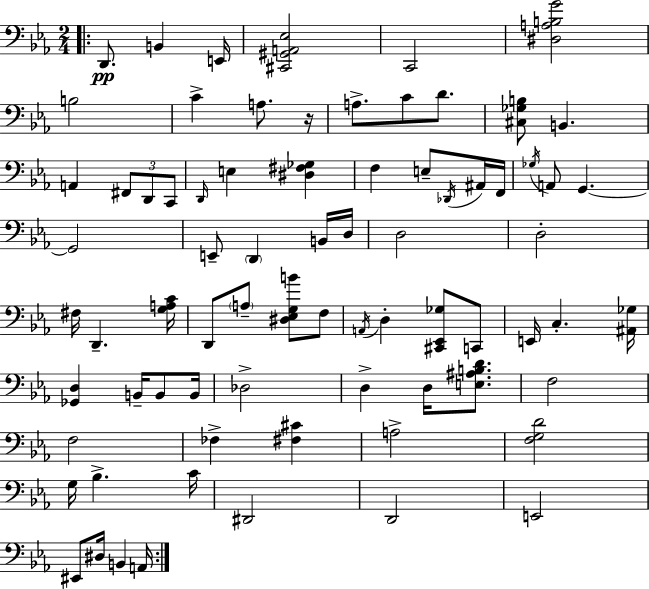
X:1
T:
M:2/4
L:1/8
K:Cm clef=bass
|: !pp!D,,3/2 =B,,2 =E,,/2 | [^C,,^G,,=A,,E,]4 | C,,4 | [^D,=A,=B,G]4 |
=B,4 | !accent!C2 =A,3/2 z/2 | !accent!=A,3/2 C D3/2 | [^C,_G,=B,] =B,,3 |
=A,,2 (3^F,, D,, C,, | {D,,/2} =E,2 [^D,^F,_G,]2 | F,2 !tenuto!=E, {/_D,,/2} ^A,,/2 F,,/2 | {/_G,/2} =A,, =G,,3- |
G,,4 | !tenuto!=E,, D,,2 =B,,/2 D,/2 | D,4 | .D,4 |
^F,/2 !tenuto!D,,3 [G,=A,C]/2 | D,, !tenuto!=A, [^D,E,G,=B] F, | {/=A,,/2} .D,2 [^C,,E,,_G,] =C,, | =E,,/2 .C,3 [^A,,_G,]/2 |
[_G,,D,]2 !tenuto!=B,,/2 =B,, =B,,/2 | !accent!_D,4 | !accent!D,2 D,/2 [=E,^A,=B,D]3/2 | F,4 |
F,4 | !accent!_F,2 [^F,^C]2 | !accent!=A,4 | [F,G,D]4 |
G,/2 !accent!B,3 C/2 | ^D,,4 | D,,4 | =E,,4 |
^E,, ^D,/2 =B,,2 =A,,/2 :|